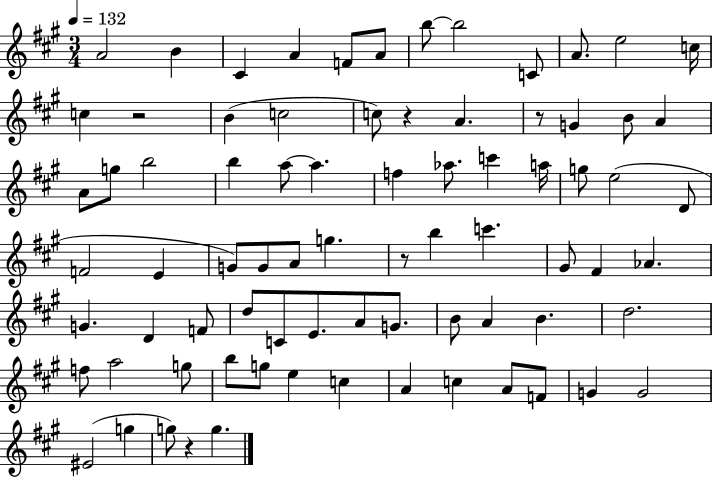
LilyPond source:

{
  \clef treble
  \numericTimeSignature
  \time 3/4
  \key a \major
  \tempo 4 = 132
  a'2 b'4 | cis'4 a'4 f'8 a'8 | b''8~ b''2 c'8 | a'8. e''2 c''16 | \break c''4 r2 | b'4( c''2 | c''8) r4 a'4. | r8 g'4 b'8 a'4 | \break a'8 g''8 b''2 | b''4 a''8~ a''4. | f''4 aes''8. c'''4 a''16 | g''8 e''2( d'8 | \break f'2 e'4 | g'8) g'8 a'8 g''4. | r8 b''4 c'''4. | gis'8 fis'4 aes'4. | \break g'4. d'4 f'8 | d''8 c'8 e'8. a'8 g'8. | b'8 a'4 b'4. | d''2. | \break f''8 a''2 g''8 | b''8 g''8 e''4 c''4 | a'4 c''4 a'8 f'8 | g'4 g'2 | \break eis'2( g''4 | g''8) r4 g''4. | \bar "|."
}